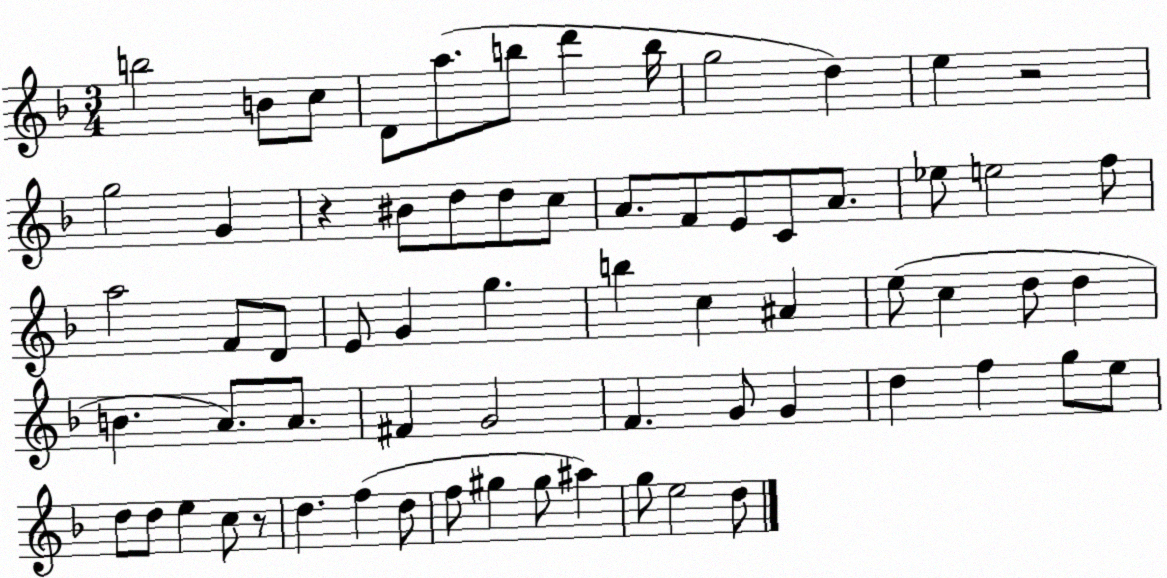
X:1
T:
M:3/4
L:1/8
K:F
=b4 =B c | D (a3/2 =b d'2 =b/2 | g4 d2) | e2 z4 |
g4 G2 | z2 ^B d d c | A3/2 F E C A3/2 | _e =e4 f |
a4 F D | E G2 g3 | =b2 c2 ^A2 | (e c2 d d2 |
=B3 A3/2) A3/2 | ^F2 G4 | F3 G G2 | d2 f2 g e |
d d e2 c z | d3 (f2 d | f ^g2 ^g ^a2) | g e4 d |]